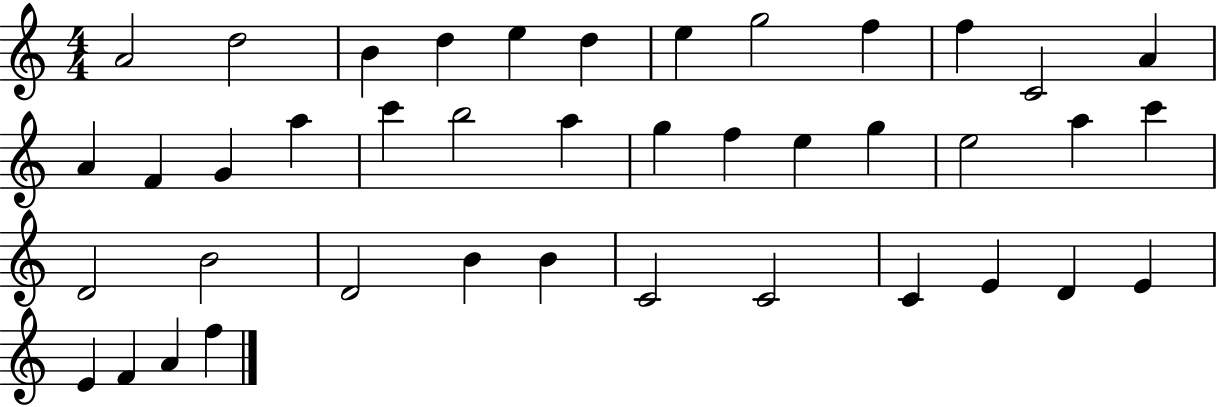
X:1
T:
M:4/4
L:1/8
K:C
A4 d4 | B2 d2 e2 d2 | e2 g4 f2 | f2 C4 A2 |
A2 F2 G2 a2 | c'2 b4 a2 | g2 f2 e2 g2 | e4 a2 c'2 |
D4 B4 | D4 B2 B2 | C4 C4 | C2 E2 D2 E2 |
E2 F2 A2 f2 |]